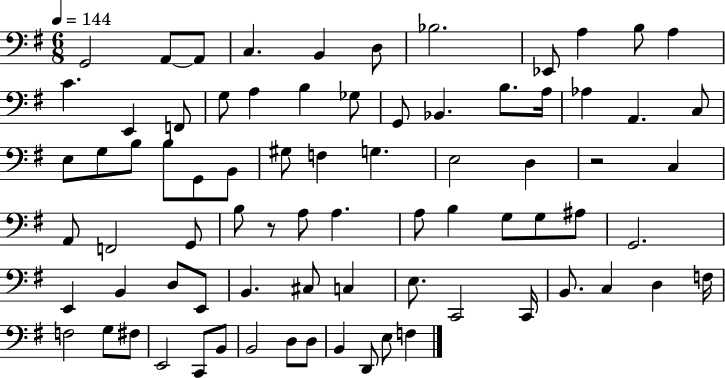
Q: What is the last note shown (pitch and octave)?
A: F3